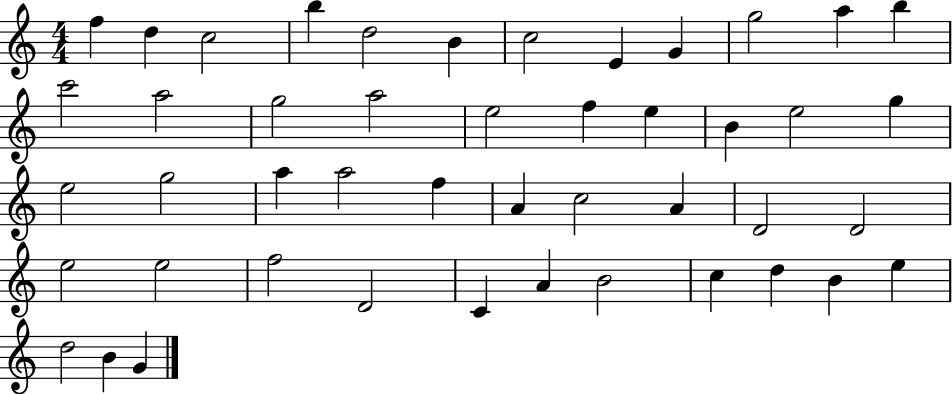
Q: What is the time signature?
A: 4/4